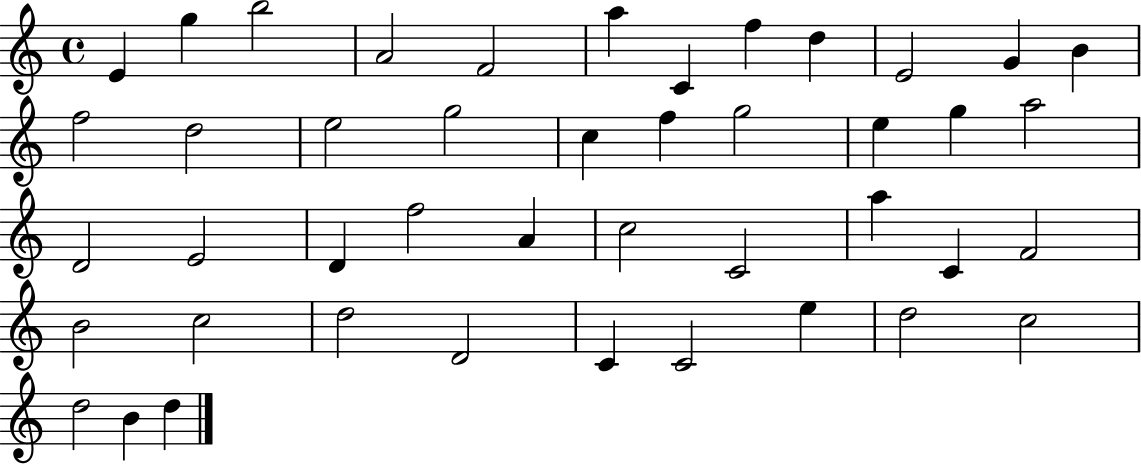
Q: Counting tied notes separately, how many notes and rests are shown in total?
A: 44